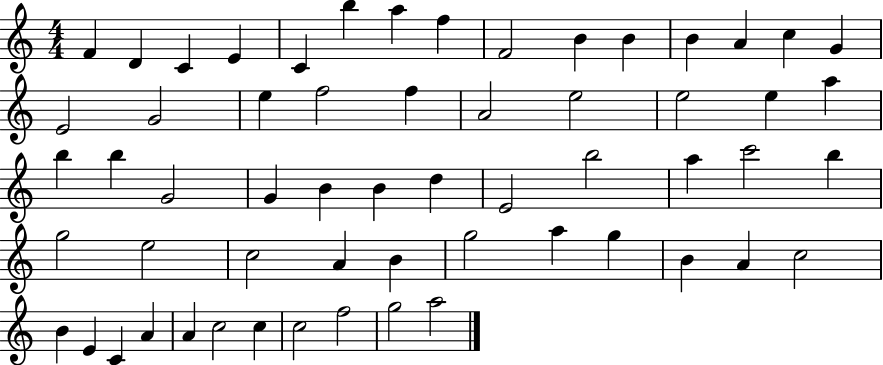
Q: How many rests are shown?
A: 0